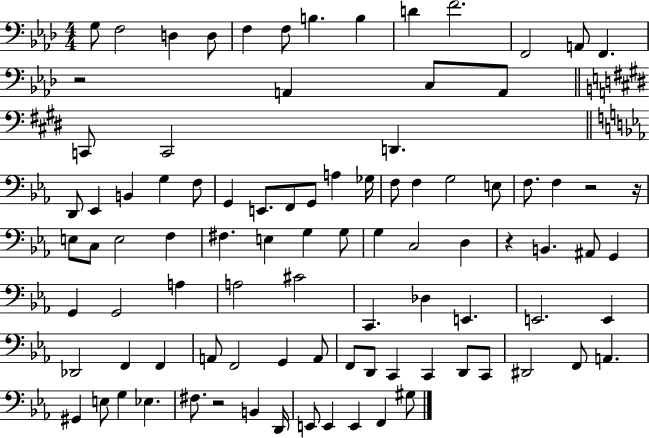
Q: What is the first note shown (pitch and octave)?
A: G3